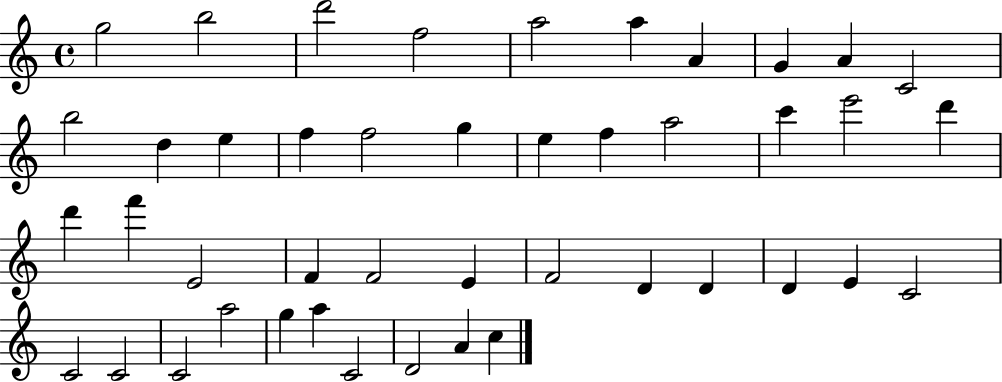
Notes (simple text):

G5/h B5/h D6/h F5/h A5/h A5/q A4/q G4/q A4/q C4/h B5/h D5/q E5/q F5/q F5/h G5/q E5/q F5/q A5/h C6/q E6/h D6/q D6/q F6/q E4/h F4/q F4/h E4/q F4/h D4/q D4/q D4/q E4/q C4/h C4/h C4/h C4/h A5/h G5/q A5/q C4/h D4/h A4/q C5/q